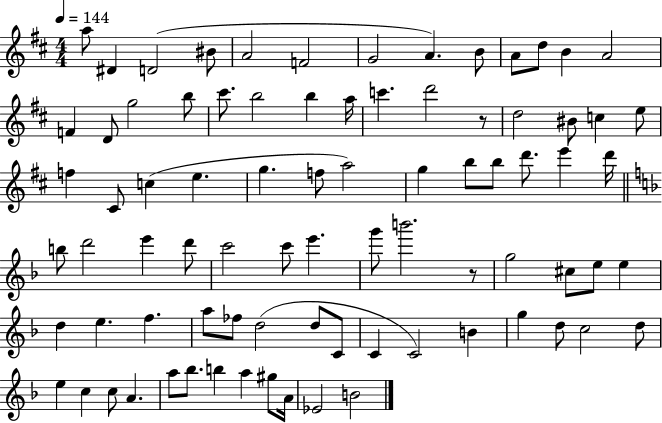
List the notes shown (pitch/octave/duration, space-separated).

A5/e D#4/q D4/h B#4/e A4/h F4/h G4/h A4/q. B4/e A4/e D5/e B4/q A4/h F4/q D4/e G5/h B5/e C#6/e. B5/h B5/q A5/s C6/q. D6/h R/e D5/h B#4/e C5/q E5/e F5/q C#4/e C5/q E5/q. G5/q. F5/e A5/h G5/q B5/e B5/e D6/e. E6/q D6/s B5/e D6/h E6/q D6/e C6/h C6/e E6/q. G6/e B6/h. R/e G5/h C#5/e E5/e E5/q D5/q E5/q. F5/q. A5/e Fb5/e D5/h D5/e C4/e C4/q C4/h B4/q G5/q D5/e C5/h D5/e E5/q C5/q C5/e A4/q. A5/e Bb5/e. B5/q A5/q G#5/e A4/s Eb4/h B4/h